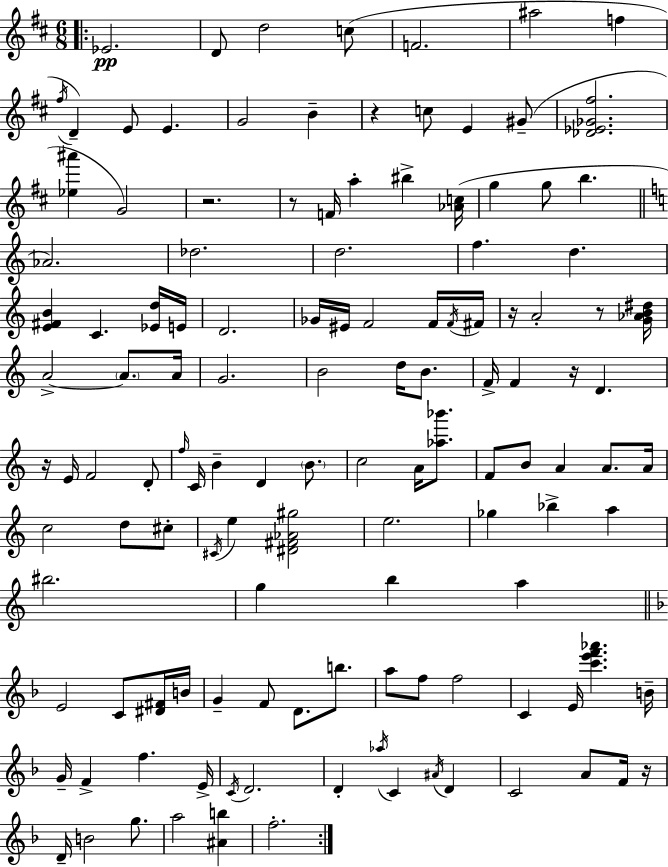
{
  \clef treble
  \numericTimeSignature
  \time 6/8
  \key d \major
  \repeat volta 2 { \bar ".|:" ees'2.\pp | d'8 d''2 c''8( | f'2. | ais''2 f''4 | \break \acciaccatura { fis''16 } d'4--) e'8 e'4. | g'2 b'4-- | r4 c''8 e'4 gis'8--( | <des' ees' ges' fis''>2. | \break <ees'' ais'''>4 g'2) | r2. | r8 f'16 a''4-. bis''4-> <aes' c''>16( | g''4 g''8 b''4. | \break \bar "||" \break \key a \minor aes'2.) | des''2. | d''2. | f''4. d''4. | \break <e' fis' b'>4 c'4. <ees' d''>16 e'16 | d'2. | ges'16 eis'16 f'2 f'16 \acciaccatura { f'16 } fis'16 | r16 a'2-. r8 <g' aes' b' dis''>16 | \break a'2->~ \parenthesize a'8. a'16 | g'2. | b'2 d''16 b'8. | f'16-> f'4 r16 d'4. | \break r16 e'16 f'2 d'8-. | \grace { f''16 } c'16 b'4-- d'4 \parenthesize b'8. | c''2 a'16 <aes'' bes'''>8. | f'8 b'8 a'4 a'8. a'16 | \break c''2 d''8 cis''8-. | \acciaccatura { cis'16 } e''4 <dis' fis' aes' gis''>2 | e''2. | ges''4 bes''4-> a''4 | \break bis''2. | g''4 b''4 a''4 | \bar "||" \break \key d \minor e'2 c'8 <dis' fis'>16 b'16 | g'4-- f'8 d'8. b''8. | a''8 f''8 f''2 | c'4 e'16 <c''' e''' f''' aes'''>4. b'16-- | \break g'16-- f'4-> f''4. e'16-> | \acciaccatura { c'16 } d'2. | d'4-. \acciaccatura { aes''16 } c'4 \acciaccatura { ais'16 } d'4 | c'2 a'8 f'16 r16 | \break d'16-- b'2 g''8. | a''2 <ais' b''>4 | f''2.-. | }
}